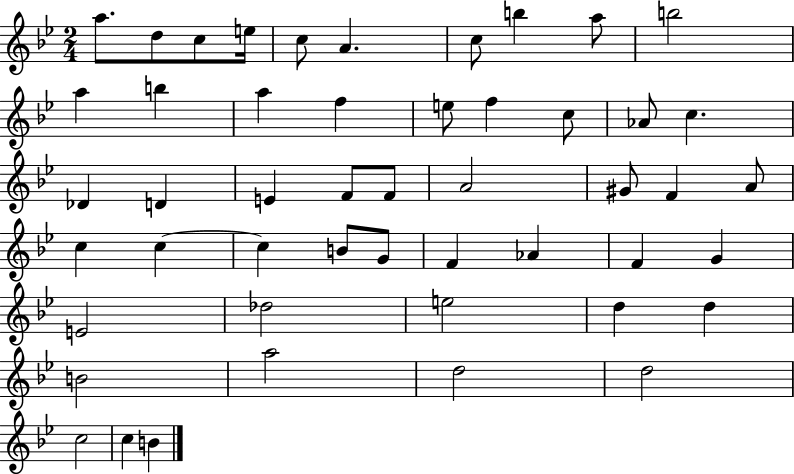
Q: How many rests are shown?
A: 0